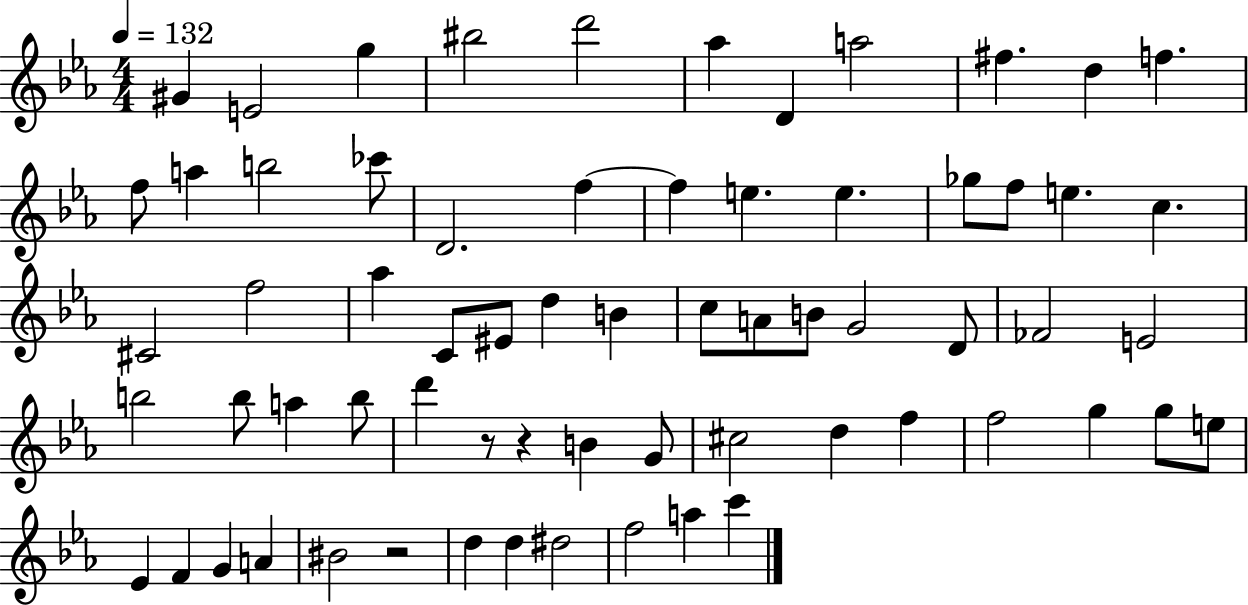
{
  \clef treble
  \numericTimeSignature
  \time 4/4
  \key ees \major
  \tempo 4 = 132
  gis'4 e'2 g''4 | bis''2 d'''2 | aes''4 d'4 a''2 | fis''4. d''4 f''4. | \break f''8 a''4 b''2 ces'''8 | d'2. f''4~ | f''4 e''4. e''4. | ges''8 f''8 e''4. c''4. | \break cis'2 f''2 | aes''4 c'8 eis'8 d''4 b'4 | c''8 a'8 b'8 g'2 d'8 | fes'2 e'2 | \break b''2 b''8 a''4 b''8 | d'''4 r8 r4 b'4 g'8 | cis''2 d''4 f''4 | f''2 g''4 g''8 e''8 | \break ees'4 f'4 g'4 a'4 | bis'2 r2 | d''4 d''4 dis''2 | f''2 a''4 c'''4 | \break \bar "|."
}